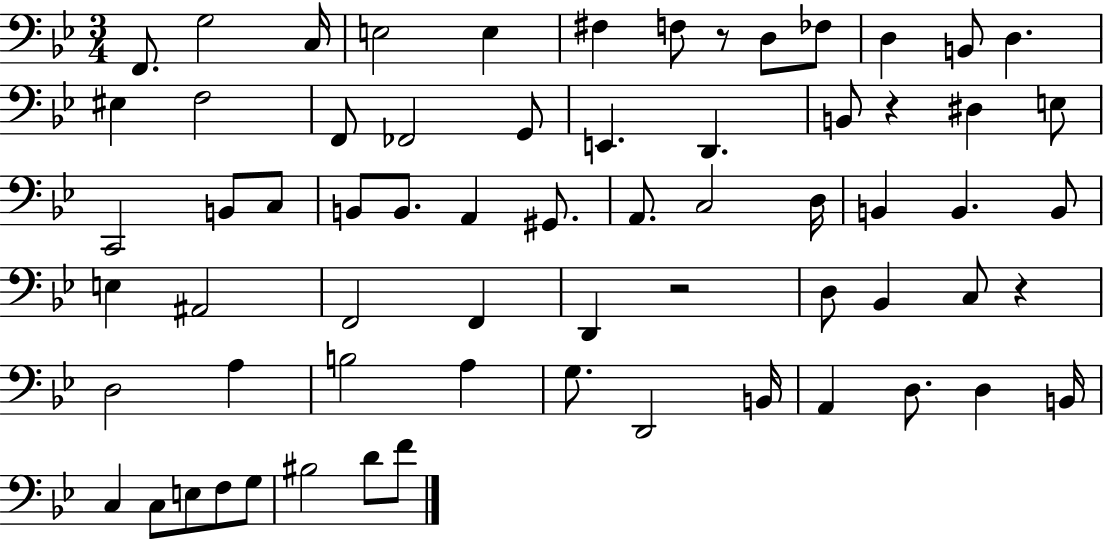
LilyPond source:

{
  \clef bass
  \numericTimeSignature
  \time 3/4
  \key bes \major
  f,8. g2 c16 | e2 e4 | fis4 f8 r8 d8 fes8 | d4 b,8 d4. | \break eis4 f2 | f,8 fes,2 g,8 | e,4. d,4. | b,8 r4 dis4 e8 | \break c,2 b,8 c8 | b,8 b,8. a,4 gis,8. | a,8. c2 d16 | b,4 b,4. b,8 | \break e4 ais,2 | f,2 f,4 | d,4 r2 | d8 bes,4 c8 r4 | \break d2 a4 | b2 a4 | g8. d,2 b,16 | a,4 d8. d4 b,16 | \break c4 c8 e8 f8 g8 | bis2 d'8 f'8 | \bar "|."
}